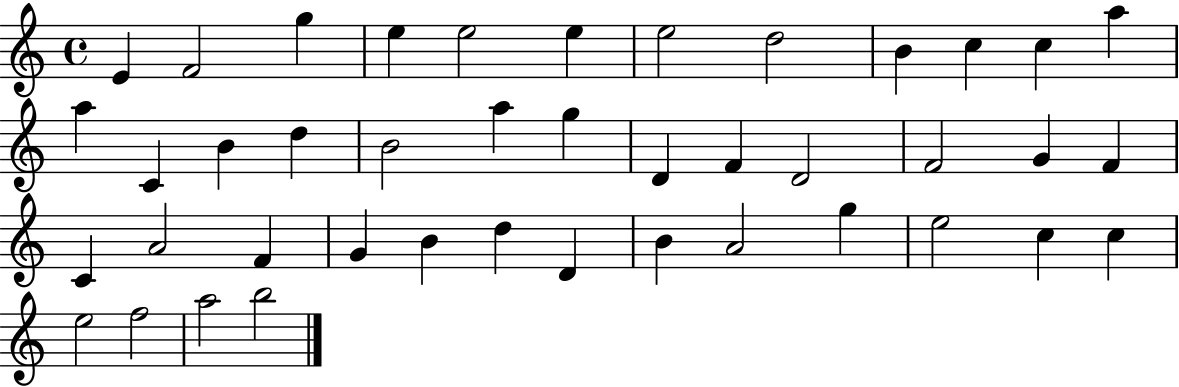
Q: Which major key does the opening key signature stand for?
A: C major